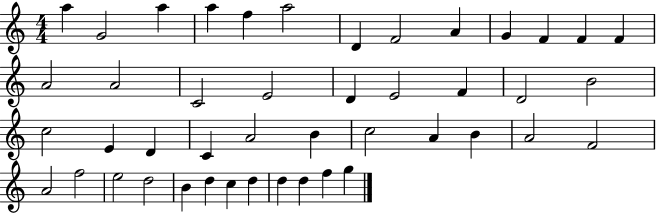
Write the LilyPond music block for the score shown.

{
  \clef treble
  \numericTimeSignature
  \time 4/4
  \key c \major
  a''4 g'2 a''4 | a''4 f''4 a''2 | d'4 f'2 a'4 | g'4 f'4 f'4 f'4 | \break a'2 a'2 | c'2 e'2 | d'4 e'2 f'4 | d'2 b'2 | \break c''2 e'4 d'4 | c'4 a'2 b'4 | c''2 a'4 b'4 | a'2 f'2 | \break a'2 f''2 | e''2 d''2 | b'4 d''4 c''4 d''4 | d''4 d''4 f''4 g''4 | \break \bar "|."
}